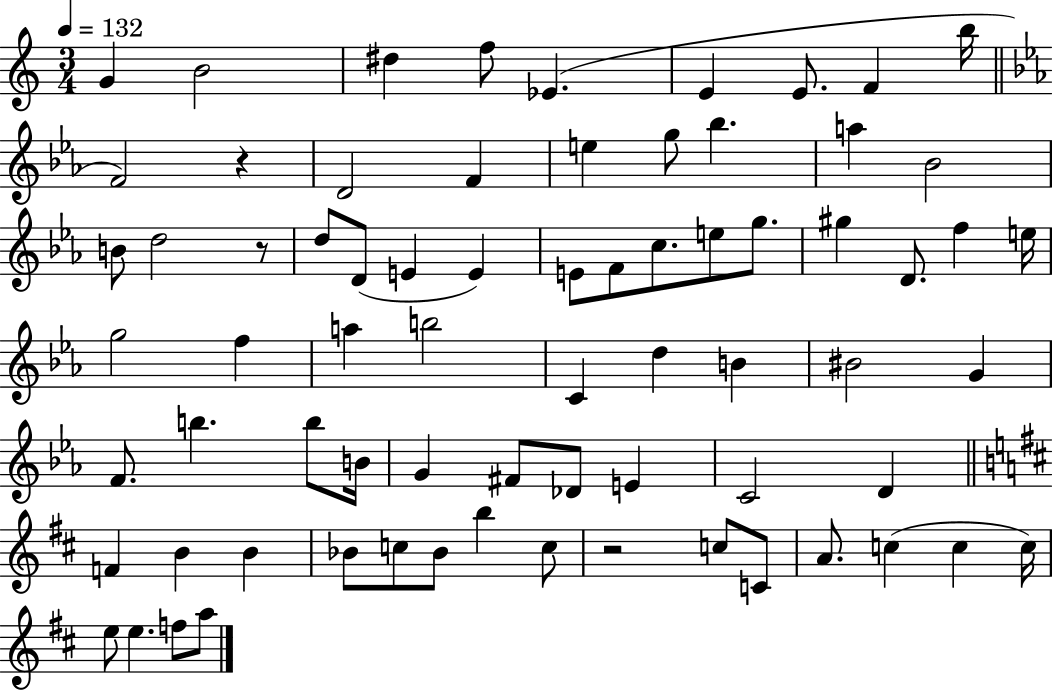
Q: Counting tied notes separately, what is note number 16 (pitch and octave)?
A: A5